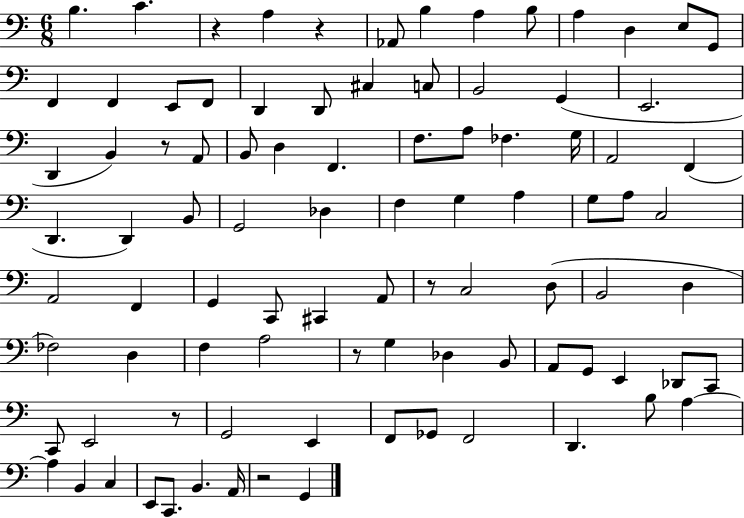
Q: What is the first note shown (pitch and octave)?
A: B3